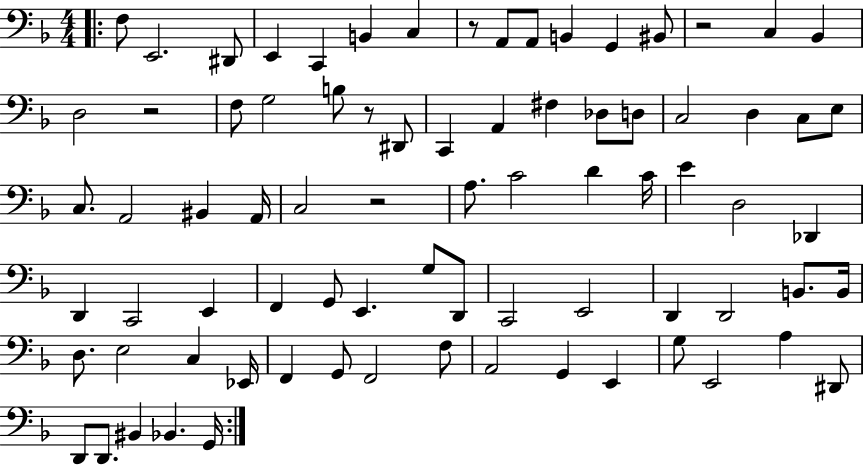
{
  \clef bass
  \numericTimeSignature
  \time 4/4
  \key f \major
  \repeat volta 2 { \bar ".|:" f8 e,2. dis,8 | e,4 c,4 b,4 c4 | r8 a,8 a,8 b,4 g,4 bis,8 | r2 c4 bes,4 | \break d2 r2 | f8 g2 b8 r8 dis,8 | c,4 a,4 fis4 des8 d8 | c2 d4 c8 e8 | \break c8. a,2 bis,4 a,16 | c2 r2 | a8. c'2 d'4 c'16 | e'4 d2 des,4 | \break d,4 c,2 e,4 | f,4 g,8 e,4. g8 d,8 | c,2 e,2 | d,4 d,2 b,8. b,16 | \break d8. e2 c4 ees,16 | f,4 g,8 f,2 f8 | a,2 g,4 e,4 | g8 e,2 a4 dis,8 | \break d,8 d,8. bis,4 bes,4. g,16 | }
}